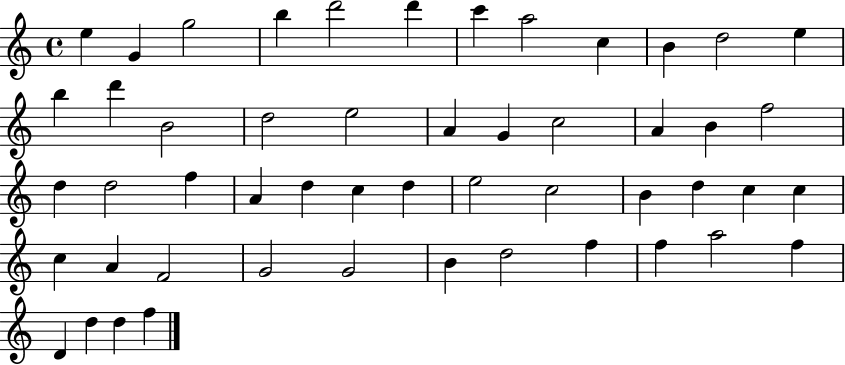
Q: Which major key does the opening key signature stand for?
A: C major